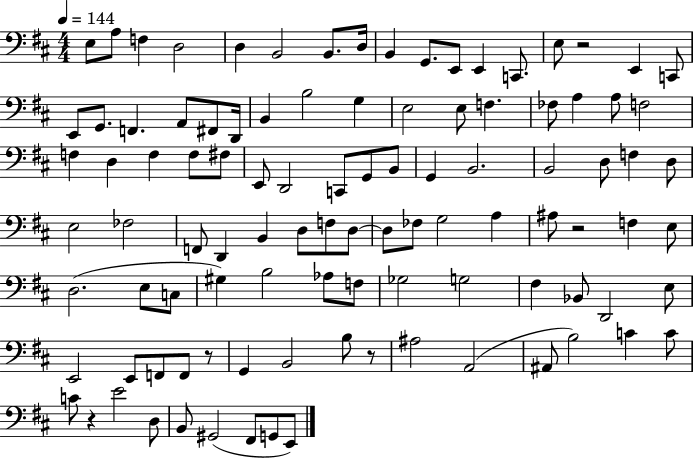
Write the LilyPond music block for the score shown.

{
  \clef bass
  \numericTimeSignature
  \time 4/4
  \key d \major
  \tempo 4 = 144
  e8 a8 f4 d2 | d4 b,2 b,8. d16 | b,4 g,8. e,8 e,4 c,8. | e8 r2 e,4 c,8 | \break e,8 g,8. f,4. a,8 fis,8 d,16 | b,4 b2 g4 | e2 e8 f4. | fes8 a4 a8 f2 | \break f4 d4 f4 f8 fis8 | e,8 d,2 c,8 g,8 b,8 | g,4 b,2. | b,2 d8 f4 d8 | \break e2 fes2 | f,8 d,4 b,4 d8 f8 d8~ | d8 fes8 g2 a4 | ais8 r2 f4 e8 | \break d2.( e8 c8 | gis4) b2 aes8 f8 | ges2 g2 | fis4 bes,8 d,2 e8 | \break e,2 e,8 f,8 f,8 r8 | g,4 b,2 b8 r8 | ais2 a,2( | ais,8 b2) c'4 c'8 | \break c'8 r4 e'2 d8 | b,8 gis,2( fis,8 g,8 e,8) | \bar "|."
}